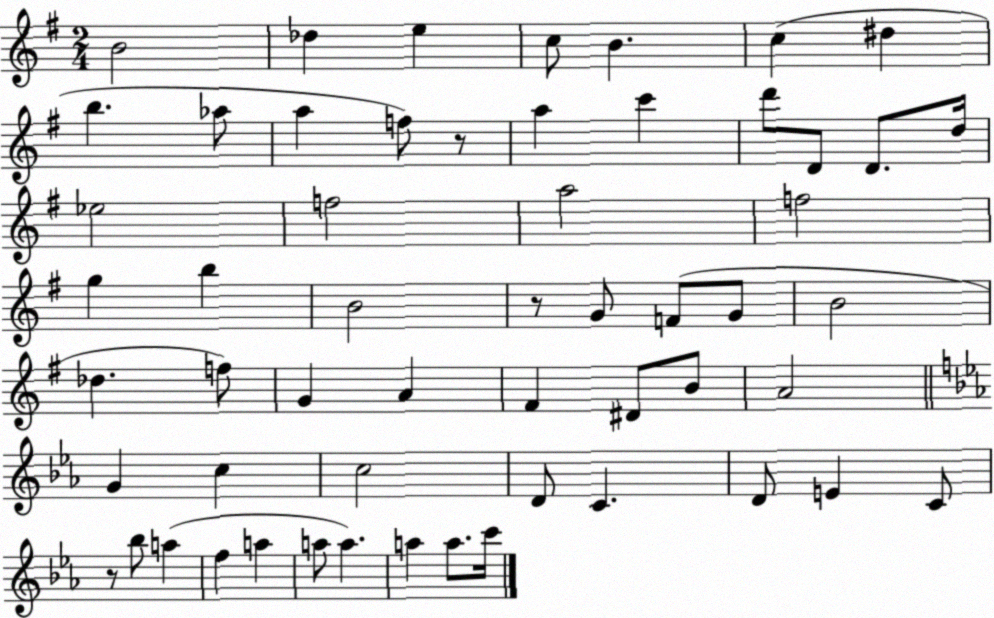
X:1
T:
M:2/4
L:1/8
K:G
B4 | _d2 e2 | c B3 | (c2 ^d2 |
b3 _a | a2 =f) z | a2 c'2 | d' D D3/2 d/2 |
_e4 | =f4 | a4 | =f4 |
g2 b2 | B4 | z G (=F G | B4 |
_d3 =f) | G2 A2 | F2 ^D B | A4 ||
K:Eb
G2 c2 | c4 | D C3 | D =E2 C |
z b (=a2 | f2 =a2 | =a =a3) | =a2 =a3/2 c'/2 |]